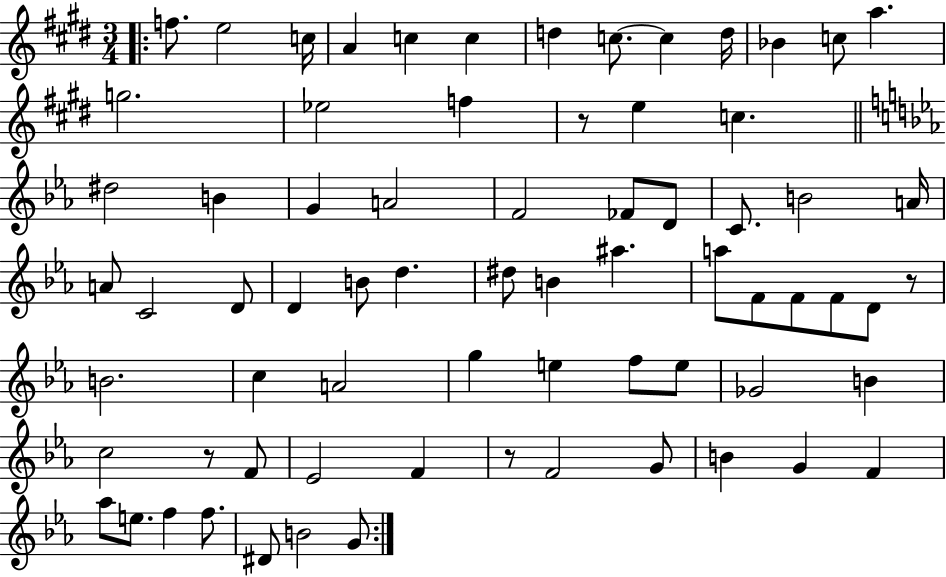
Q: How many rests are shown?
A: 4